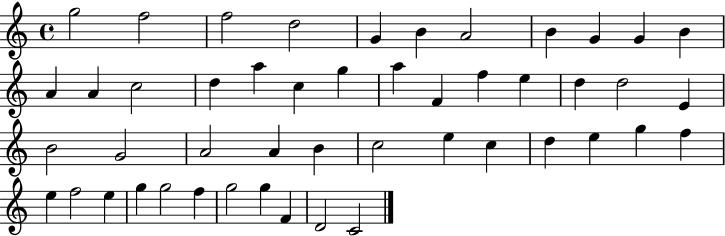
{
  \clef treble
  \time 4/4
  \defaultTimeSignature
  \key c \major
  g''2 f''2 | f''2 d''2 | g'4 b'4 a'2 | b'4 g'4 g'4 b'4 | \break a'4 a'4 c''2 | d''4 a''4 c''4 g''4 | a''4 f'4 f''4 e''4 | d''4 d''2 e'4 | \break b'2 g'2 | a'2 a'4 b'4 | c''2 e''4 c''4 | d''4 e''4 g''4 f''4 | \break e''4 f''2 e''4 | g''4 g''2 f''4 | g''2 g''4 f'4 | d'2 c'2 | \break \bar "|."
}